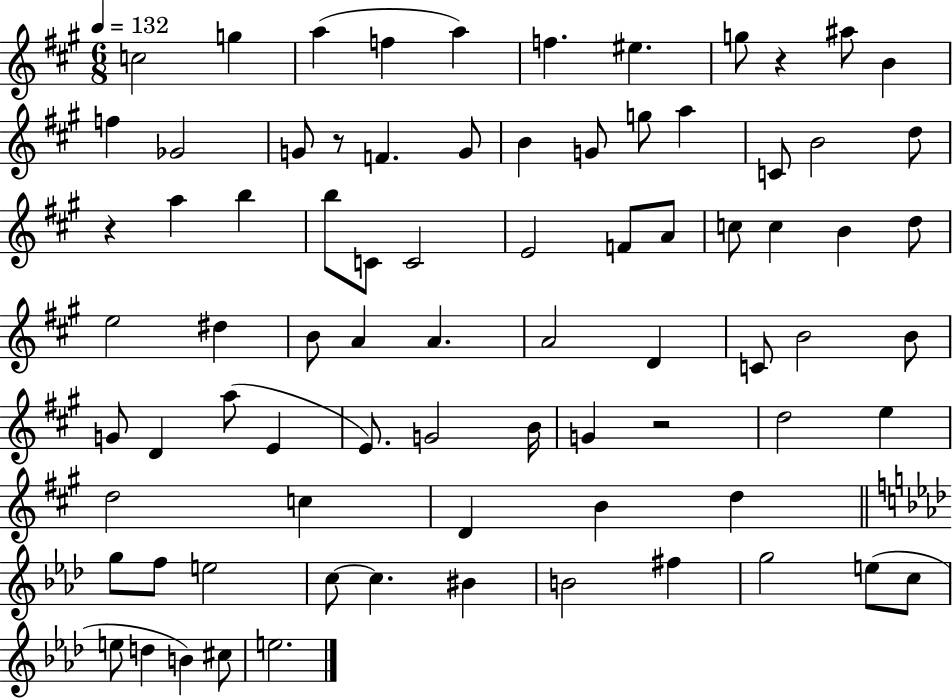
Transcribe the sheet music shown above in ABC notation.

X:1
T:
M:6/8
L:1/8
Q:1/4=132
K:A
=c4 =g2 | (a2 =f2 a2) | =f3 ^e3 | =g z2 ^a B2 |
=f2 _G4 | =G z =F3 =G | B2 =G =g a2 | =C B4 d |
z2 a2 b2 | b =C =C4 | E4 =F A | =c =c2 B2 d |
e4 ^d2 | B A2 A3 | A4 D2 | =C B4 B |
=G D2 (a E2 | E3/2) =G4 B/2 | =G2 z4 | d4 e2 |
d4 =c2 | D2 B2 d2 ||
K:Fm
g f =e4 | c- c3 ^B2 | =B4 ^f2 | g4 (=e c |
=e =d2 =B2) ^c | =e6 |]